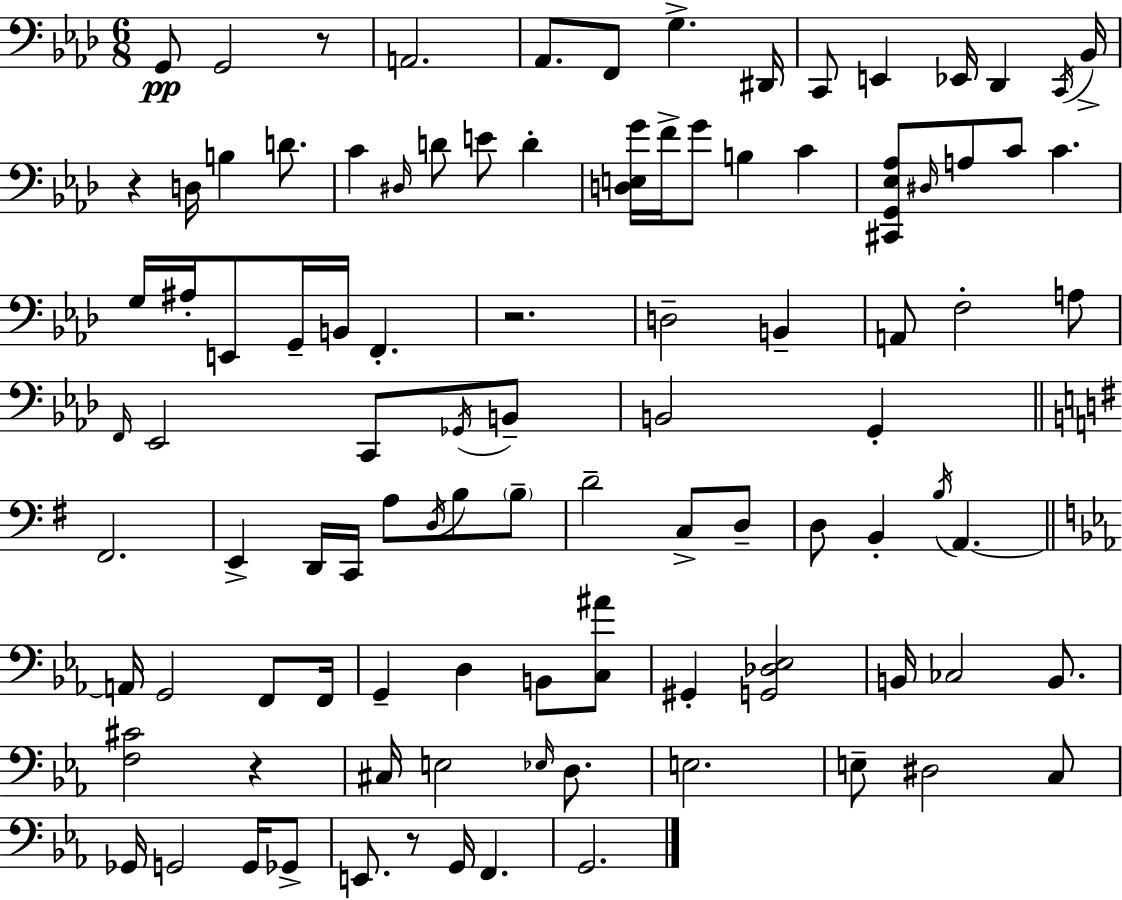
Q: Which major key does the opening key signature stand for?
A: Ab major